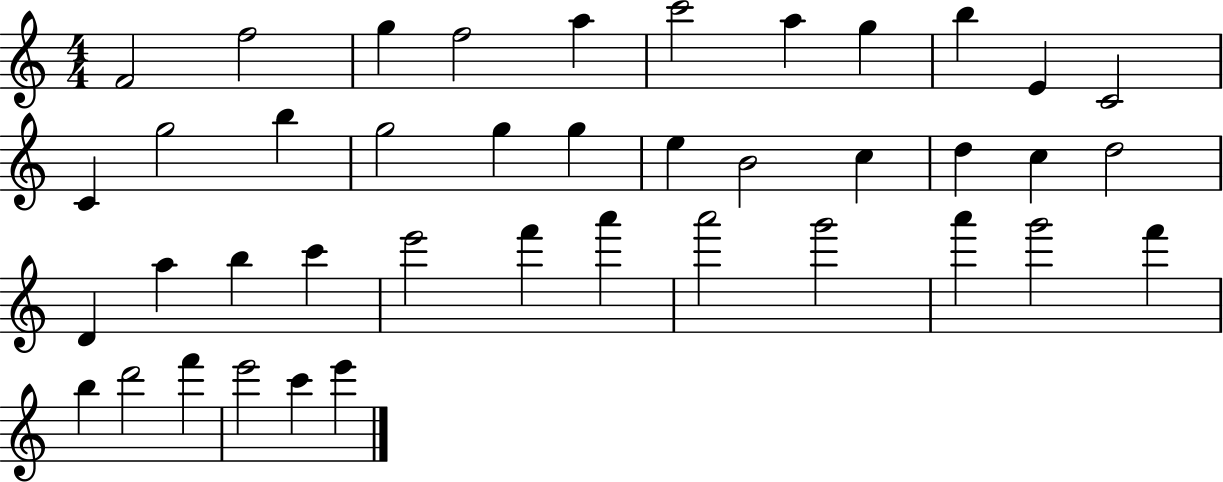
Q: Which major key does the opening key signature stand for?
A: C major